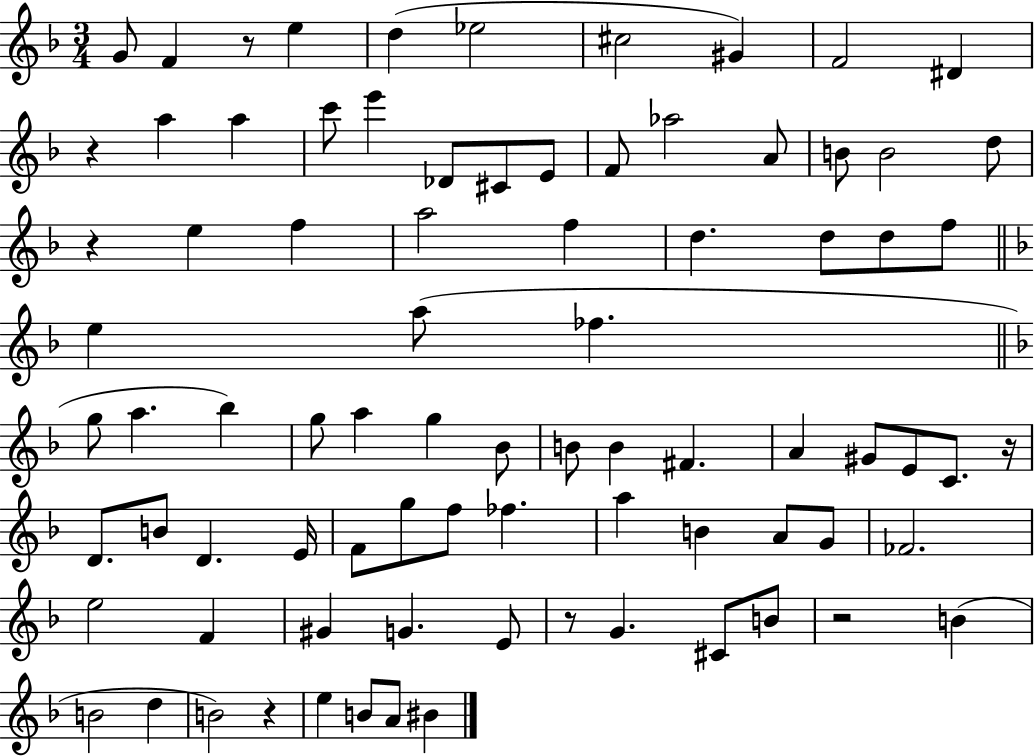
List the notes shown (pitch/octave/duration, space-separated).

G4/e F4/q R/e E5/q D5/q Eb5/h C#5/h G#4/q F4/h D#4/q R/q A5/q A5/q C6/e E6/q Db4/e C#4/e E4/e F4/e Ab5/h A4/e B4/e B4/h D5/e R/q E5/q F5/q A5/h F5/q D5/q. D5/e D5/e F5/e E5/q A5/e Fb5/q. G5/e A5/q. Bb5/q G5/e A5/q G5/q Bb4/e B4/e B4/q F#4/q. A4/q G#4/e E4/e C4/e. R/s D4/e. B4/e D4/q. E4/s F4/e G5/e F5/e Fb5/q. A5/q B4/q A4/e G4/e Fb4/h. E5/h F4/q G#4/q G4/q. E4/e R/e G4/q. C#4/e B4/e R/h B4/q B4/h D5/q B4/h R/q E5/q B4/e A4/e B#4/q